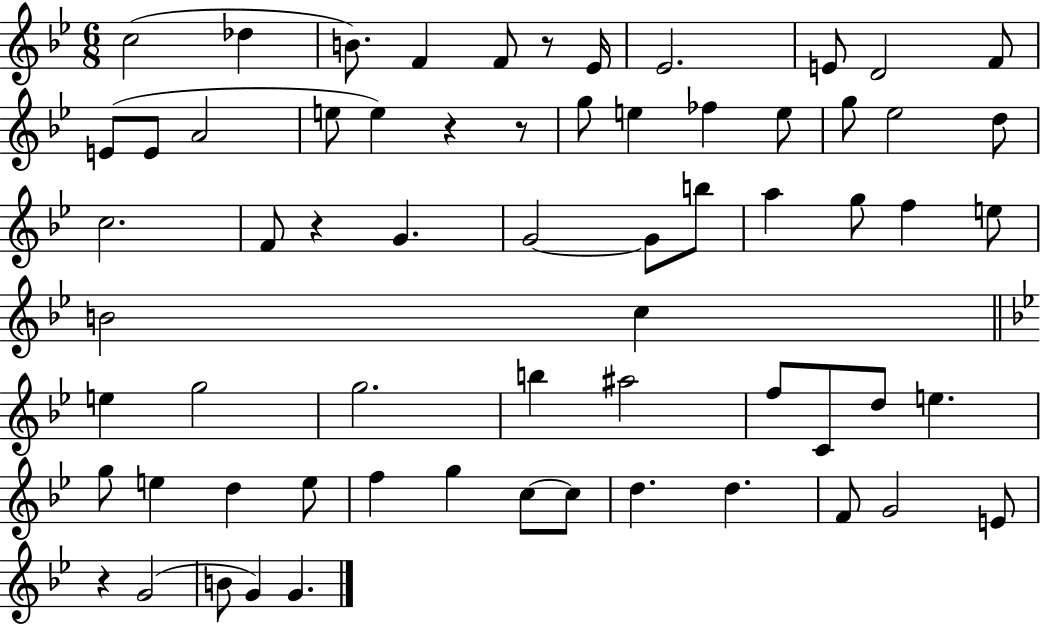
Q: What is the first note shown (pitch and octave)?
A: C5